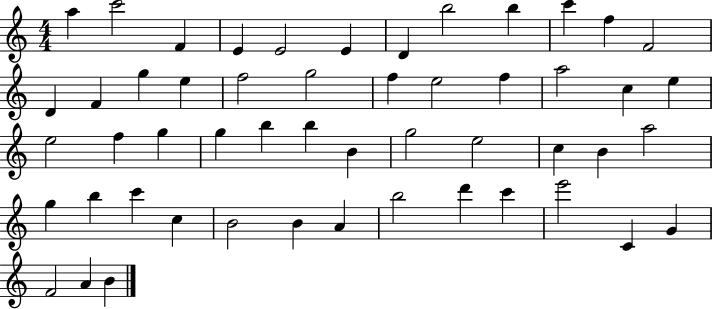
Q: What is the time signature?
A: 4/4